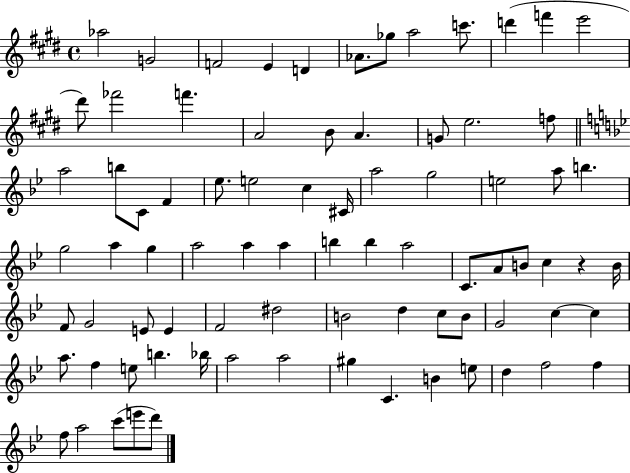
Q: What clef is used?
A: treble